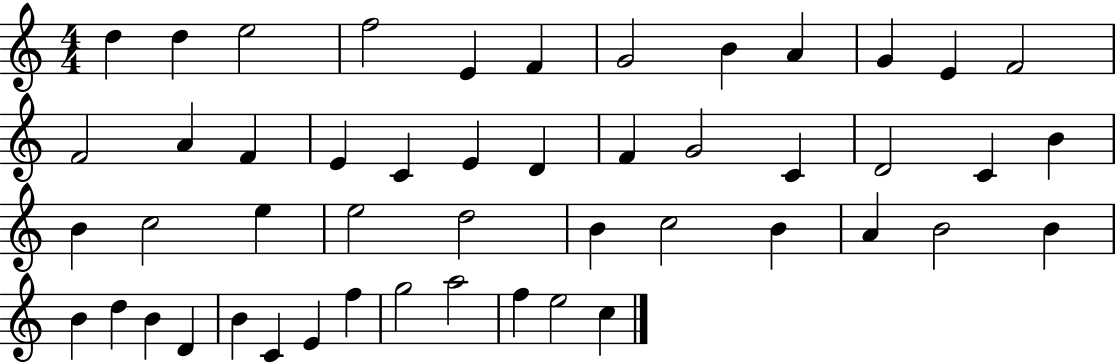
D5/q D5/q E5/h F5/h E4/q F4/q G4/h B4/q A4/q G4/q E4/q F4/h F4/h A4/q F4/q E4/q C4/q E4/q D4/q F4/q G4/h C4/q D4/h C4/q B4/q B4/q C5/h E5/q E5/h D5/h B4/q C5/h B4/q A4/q B4/h B4/q B4/q D5/q B4/q D4/q B4/q C4/q E4/q F5/q G5/h A5/h F5/q E5/h C5/q